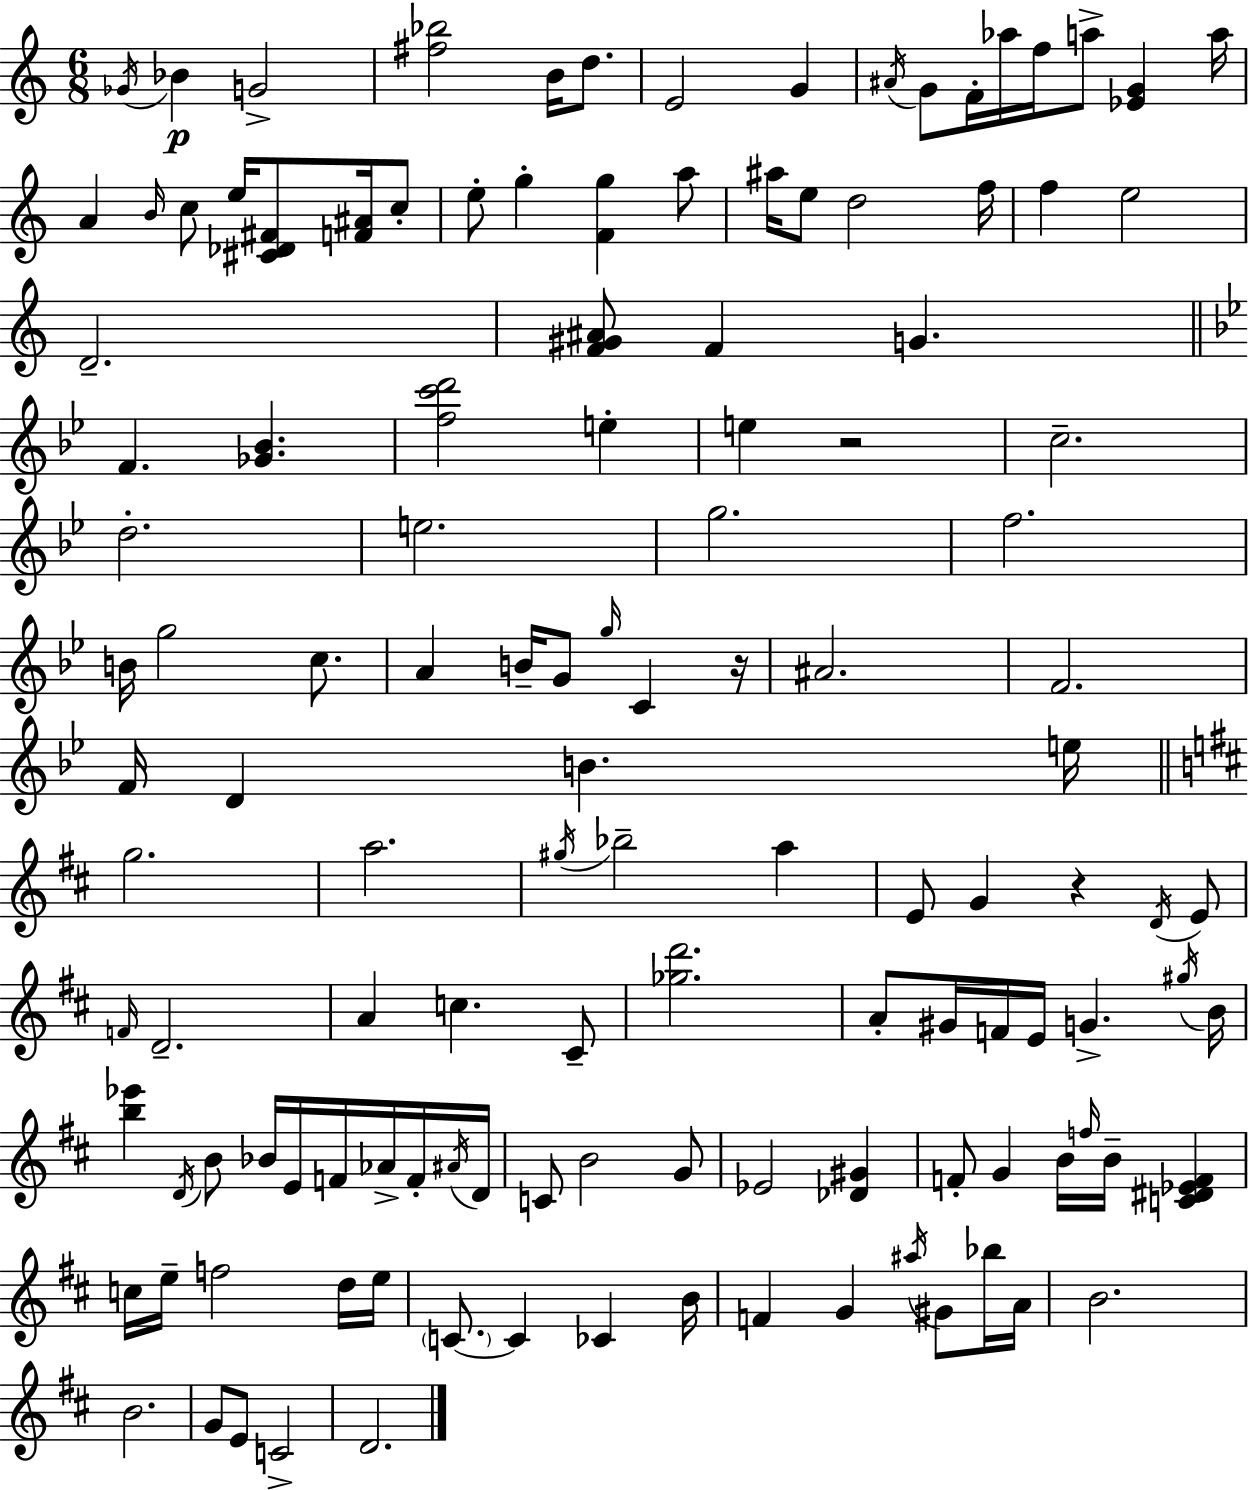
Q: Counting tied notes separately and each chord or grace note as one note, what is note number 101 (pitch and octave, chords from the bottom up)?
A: B4